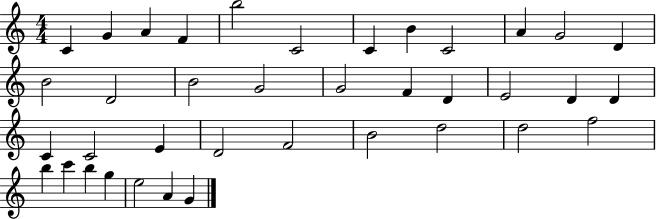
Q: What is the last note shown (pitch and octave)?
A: G4